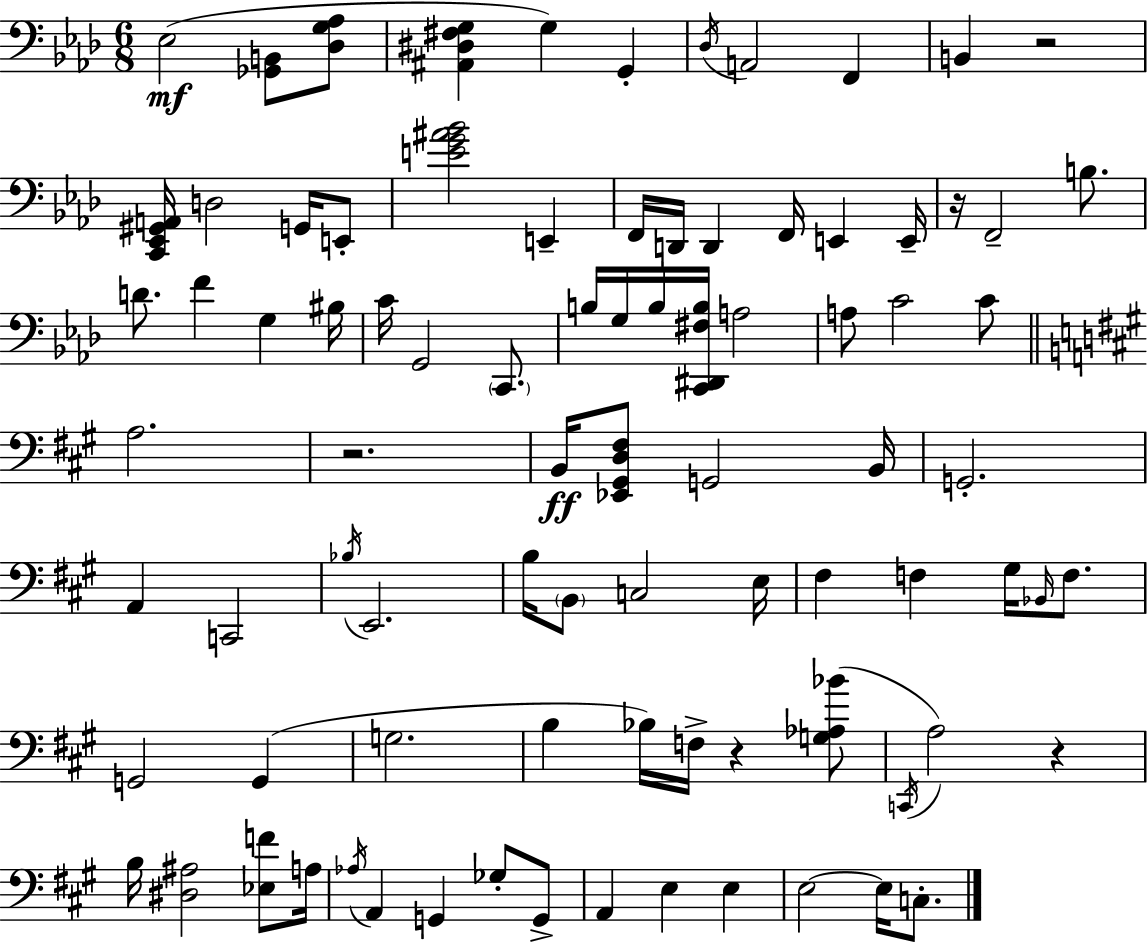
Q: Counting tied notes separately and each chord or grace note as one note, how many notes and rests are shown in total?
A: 87